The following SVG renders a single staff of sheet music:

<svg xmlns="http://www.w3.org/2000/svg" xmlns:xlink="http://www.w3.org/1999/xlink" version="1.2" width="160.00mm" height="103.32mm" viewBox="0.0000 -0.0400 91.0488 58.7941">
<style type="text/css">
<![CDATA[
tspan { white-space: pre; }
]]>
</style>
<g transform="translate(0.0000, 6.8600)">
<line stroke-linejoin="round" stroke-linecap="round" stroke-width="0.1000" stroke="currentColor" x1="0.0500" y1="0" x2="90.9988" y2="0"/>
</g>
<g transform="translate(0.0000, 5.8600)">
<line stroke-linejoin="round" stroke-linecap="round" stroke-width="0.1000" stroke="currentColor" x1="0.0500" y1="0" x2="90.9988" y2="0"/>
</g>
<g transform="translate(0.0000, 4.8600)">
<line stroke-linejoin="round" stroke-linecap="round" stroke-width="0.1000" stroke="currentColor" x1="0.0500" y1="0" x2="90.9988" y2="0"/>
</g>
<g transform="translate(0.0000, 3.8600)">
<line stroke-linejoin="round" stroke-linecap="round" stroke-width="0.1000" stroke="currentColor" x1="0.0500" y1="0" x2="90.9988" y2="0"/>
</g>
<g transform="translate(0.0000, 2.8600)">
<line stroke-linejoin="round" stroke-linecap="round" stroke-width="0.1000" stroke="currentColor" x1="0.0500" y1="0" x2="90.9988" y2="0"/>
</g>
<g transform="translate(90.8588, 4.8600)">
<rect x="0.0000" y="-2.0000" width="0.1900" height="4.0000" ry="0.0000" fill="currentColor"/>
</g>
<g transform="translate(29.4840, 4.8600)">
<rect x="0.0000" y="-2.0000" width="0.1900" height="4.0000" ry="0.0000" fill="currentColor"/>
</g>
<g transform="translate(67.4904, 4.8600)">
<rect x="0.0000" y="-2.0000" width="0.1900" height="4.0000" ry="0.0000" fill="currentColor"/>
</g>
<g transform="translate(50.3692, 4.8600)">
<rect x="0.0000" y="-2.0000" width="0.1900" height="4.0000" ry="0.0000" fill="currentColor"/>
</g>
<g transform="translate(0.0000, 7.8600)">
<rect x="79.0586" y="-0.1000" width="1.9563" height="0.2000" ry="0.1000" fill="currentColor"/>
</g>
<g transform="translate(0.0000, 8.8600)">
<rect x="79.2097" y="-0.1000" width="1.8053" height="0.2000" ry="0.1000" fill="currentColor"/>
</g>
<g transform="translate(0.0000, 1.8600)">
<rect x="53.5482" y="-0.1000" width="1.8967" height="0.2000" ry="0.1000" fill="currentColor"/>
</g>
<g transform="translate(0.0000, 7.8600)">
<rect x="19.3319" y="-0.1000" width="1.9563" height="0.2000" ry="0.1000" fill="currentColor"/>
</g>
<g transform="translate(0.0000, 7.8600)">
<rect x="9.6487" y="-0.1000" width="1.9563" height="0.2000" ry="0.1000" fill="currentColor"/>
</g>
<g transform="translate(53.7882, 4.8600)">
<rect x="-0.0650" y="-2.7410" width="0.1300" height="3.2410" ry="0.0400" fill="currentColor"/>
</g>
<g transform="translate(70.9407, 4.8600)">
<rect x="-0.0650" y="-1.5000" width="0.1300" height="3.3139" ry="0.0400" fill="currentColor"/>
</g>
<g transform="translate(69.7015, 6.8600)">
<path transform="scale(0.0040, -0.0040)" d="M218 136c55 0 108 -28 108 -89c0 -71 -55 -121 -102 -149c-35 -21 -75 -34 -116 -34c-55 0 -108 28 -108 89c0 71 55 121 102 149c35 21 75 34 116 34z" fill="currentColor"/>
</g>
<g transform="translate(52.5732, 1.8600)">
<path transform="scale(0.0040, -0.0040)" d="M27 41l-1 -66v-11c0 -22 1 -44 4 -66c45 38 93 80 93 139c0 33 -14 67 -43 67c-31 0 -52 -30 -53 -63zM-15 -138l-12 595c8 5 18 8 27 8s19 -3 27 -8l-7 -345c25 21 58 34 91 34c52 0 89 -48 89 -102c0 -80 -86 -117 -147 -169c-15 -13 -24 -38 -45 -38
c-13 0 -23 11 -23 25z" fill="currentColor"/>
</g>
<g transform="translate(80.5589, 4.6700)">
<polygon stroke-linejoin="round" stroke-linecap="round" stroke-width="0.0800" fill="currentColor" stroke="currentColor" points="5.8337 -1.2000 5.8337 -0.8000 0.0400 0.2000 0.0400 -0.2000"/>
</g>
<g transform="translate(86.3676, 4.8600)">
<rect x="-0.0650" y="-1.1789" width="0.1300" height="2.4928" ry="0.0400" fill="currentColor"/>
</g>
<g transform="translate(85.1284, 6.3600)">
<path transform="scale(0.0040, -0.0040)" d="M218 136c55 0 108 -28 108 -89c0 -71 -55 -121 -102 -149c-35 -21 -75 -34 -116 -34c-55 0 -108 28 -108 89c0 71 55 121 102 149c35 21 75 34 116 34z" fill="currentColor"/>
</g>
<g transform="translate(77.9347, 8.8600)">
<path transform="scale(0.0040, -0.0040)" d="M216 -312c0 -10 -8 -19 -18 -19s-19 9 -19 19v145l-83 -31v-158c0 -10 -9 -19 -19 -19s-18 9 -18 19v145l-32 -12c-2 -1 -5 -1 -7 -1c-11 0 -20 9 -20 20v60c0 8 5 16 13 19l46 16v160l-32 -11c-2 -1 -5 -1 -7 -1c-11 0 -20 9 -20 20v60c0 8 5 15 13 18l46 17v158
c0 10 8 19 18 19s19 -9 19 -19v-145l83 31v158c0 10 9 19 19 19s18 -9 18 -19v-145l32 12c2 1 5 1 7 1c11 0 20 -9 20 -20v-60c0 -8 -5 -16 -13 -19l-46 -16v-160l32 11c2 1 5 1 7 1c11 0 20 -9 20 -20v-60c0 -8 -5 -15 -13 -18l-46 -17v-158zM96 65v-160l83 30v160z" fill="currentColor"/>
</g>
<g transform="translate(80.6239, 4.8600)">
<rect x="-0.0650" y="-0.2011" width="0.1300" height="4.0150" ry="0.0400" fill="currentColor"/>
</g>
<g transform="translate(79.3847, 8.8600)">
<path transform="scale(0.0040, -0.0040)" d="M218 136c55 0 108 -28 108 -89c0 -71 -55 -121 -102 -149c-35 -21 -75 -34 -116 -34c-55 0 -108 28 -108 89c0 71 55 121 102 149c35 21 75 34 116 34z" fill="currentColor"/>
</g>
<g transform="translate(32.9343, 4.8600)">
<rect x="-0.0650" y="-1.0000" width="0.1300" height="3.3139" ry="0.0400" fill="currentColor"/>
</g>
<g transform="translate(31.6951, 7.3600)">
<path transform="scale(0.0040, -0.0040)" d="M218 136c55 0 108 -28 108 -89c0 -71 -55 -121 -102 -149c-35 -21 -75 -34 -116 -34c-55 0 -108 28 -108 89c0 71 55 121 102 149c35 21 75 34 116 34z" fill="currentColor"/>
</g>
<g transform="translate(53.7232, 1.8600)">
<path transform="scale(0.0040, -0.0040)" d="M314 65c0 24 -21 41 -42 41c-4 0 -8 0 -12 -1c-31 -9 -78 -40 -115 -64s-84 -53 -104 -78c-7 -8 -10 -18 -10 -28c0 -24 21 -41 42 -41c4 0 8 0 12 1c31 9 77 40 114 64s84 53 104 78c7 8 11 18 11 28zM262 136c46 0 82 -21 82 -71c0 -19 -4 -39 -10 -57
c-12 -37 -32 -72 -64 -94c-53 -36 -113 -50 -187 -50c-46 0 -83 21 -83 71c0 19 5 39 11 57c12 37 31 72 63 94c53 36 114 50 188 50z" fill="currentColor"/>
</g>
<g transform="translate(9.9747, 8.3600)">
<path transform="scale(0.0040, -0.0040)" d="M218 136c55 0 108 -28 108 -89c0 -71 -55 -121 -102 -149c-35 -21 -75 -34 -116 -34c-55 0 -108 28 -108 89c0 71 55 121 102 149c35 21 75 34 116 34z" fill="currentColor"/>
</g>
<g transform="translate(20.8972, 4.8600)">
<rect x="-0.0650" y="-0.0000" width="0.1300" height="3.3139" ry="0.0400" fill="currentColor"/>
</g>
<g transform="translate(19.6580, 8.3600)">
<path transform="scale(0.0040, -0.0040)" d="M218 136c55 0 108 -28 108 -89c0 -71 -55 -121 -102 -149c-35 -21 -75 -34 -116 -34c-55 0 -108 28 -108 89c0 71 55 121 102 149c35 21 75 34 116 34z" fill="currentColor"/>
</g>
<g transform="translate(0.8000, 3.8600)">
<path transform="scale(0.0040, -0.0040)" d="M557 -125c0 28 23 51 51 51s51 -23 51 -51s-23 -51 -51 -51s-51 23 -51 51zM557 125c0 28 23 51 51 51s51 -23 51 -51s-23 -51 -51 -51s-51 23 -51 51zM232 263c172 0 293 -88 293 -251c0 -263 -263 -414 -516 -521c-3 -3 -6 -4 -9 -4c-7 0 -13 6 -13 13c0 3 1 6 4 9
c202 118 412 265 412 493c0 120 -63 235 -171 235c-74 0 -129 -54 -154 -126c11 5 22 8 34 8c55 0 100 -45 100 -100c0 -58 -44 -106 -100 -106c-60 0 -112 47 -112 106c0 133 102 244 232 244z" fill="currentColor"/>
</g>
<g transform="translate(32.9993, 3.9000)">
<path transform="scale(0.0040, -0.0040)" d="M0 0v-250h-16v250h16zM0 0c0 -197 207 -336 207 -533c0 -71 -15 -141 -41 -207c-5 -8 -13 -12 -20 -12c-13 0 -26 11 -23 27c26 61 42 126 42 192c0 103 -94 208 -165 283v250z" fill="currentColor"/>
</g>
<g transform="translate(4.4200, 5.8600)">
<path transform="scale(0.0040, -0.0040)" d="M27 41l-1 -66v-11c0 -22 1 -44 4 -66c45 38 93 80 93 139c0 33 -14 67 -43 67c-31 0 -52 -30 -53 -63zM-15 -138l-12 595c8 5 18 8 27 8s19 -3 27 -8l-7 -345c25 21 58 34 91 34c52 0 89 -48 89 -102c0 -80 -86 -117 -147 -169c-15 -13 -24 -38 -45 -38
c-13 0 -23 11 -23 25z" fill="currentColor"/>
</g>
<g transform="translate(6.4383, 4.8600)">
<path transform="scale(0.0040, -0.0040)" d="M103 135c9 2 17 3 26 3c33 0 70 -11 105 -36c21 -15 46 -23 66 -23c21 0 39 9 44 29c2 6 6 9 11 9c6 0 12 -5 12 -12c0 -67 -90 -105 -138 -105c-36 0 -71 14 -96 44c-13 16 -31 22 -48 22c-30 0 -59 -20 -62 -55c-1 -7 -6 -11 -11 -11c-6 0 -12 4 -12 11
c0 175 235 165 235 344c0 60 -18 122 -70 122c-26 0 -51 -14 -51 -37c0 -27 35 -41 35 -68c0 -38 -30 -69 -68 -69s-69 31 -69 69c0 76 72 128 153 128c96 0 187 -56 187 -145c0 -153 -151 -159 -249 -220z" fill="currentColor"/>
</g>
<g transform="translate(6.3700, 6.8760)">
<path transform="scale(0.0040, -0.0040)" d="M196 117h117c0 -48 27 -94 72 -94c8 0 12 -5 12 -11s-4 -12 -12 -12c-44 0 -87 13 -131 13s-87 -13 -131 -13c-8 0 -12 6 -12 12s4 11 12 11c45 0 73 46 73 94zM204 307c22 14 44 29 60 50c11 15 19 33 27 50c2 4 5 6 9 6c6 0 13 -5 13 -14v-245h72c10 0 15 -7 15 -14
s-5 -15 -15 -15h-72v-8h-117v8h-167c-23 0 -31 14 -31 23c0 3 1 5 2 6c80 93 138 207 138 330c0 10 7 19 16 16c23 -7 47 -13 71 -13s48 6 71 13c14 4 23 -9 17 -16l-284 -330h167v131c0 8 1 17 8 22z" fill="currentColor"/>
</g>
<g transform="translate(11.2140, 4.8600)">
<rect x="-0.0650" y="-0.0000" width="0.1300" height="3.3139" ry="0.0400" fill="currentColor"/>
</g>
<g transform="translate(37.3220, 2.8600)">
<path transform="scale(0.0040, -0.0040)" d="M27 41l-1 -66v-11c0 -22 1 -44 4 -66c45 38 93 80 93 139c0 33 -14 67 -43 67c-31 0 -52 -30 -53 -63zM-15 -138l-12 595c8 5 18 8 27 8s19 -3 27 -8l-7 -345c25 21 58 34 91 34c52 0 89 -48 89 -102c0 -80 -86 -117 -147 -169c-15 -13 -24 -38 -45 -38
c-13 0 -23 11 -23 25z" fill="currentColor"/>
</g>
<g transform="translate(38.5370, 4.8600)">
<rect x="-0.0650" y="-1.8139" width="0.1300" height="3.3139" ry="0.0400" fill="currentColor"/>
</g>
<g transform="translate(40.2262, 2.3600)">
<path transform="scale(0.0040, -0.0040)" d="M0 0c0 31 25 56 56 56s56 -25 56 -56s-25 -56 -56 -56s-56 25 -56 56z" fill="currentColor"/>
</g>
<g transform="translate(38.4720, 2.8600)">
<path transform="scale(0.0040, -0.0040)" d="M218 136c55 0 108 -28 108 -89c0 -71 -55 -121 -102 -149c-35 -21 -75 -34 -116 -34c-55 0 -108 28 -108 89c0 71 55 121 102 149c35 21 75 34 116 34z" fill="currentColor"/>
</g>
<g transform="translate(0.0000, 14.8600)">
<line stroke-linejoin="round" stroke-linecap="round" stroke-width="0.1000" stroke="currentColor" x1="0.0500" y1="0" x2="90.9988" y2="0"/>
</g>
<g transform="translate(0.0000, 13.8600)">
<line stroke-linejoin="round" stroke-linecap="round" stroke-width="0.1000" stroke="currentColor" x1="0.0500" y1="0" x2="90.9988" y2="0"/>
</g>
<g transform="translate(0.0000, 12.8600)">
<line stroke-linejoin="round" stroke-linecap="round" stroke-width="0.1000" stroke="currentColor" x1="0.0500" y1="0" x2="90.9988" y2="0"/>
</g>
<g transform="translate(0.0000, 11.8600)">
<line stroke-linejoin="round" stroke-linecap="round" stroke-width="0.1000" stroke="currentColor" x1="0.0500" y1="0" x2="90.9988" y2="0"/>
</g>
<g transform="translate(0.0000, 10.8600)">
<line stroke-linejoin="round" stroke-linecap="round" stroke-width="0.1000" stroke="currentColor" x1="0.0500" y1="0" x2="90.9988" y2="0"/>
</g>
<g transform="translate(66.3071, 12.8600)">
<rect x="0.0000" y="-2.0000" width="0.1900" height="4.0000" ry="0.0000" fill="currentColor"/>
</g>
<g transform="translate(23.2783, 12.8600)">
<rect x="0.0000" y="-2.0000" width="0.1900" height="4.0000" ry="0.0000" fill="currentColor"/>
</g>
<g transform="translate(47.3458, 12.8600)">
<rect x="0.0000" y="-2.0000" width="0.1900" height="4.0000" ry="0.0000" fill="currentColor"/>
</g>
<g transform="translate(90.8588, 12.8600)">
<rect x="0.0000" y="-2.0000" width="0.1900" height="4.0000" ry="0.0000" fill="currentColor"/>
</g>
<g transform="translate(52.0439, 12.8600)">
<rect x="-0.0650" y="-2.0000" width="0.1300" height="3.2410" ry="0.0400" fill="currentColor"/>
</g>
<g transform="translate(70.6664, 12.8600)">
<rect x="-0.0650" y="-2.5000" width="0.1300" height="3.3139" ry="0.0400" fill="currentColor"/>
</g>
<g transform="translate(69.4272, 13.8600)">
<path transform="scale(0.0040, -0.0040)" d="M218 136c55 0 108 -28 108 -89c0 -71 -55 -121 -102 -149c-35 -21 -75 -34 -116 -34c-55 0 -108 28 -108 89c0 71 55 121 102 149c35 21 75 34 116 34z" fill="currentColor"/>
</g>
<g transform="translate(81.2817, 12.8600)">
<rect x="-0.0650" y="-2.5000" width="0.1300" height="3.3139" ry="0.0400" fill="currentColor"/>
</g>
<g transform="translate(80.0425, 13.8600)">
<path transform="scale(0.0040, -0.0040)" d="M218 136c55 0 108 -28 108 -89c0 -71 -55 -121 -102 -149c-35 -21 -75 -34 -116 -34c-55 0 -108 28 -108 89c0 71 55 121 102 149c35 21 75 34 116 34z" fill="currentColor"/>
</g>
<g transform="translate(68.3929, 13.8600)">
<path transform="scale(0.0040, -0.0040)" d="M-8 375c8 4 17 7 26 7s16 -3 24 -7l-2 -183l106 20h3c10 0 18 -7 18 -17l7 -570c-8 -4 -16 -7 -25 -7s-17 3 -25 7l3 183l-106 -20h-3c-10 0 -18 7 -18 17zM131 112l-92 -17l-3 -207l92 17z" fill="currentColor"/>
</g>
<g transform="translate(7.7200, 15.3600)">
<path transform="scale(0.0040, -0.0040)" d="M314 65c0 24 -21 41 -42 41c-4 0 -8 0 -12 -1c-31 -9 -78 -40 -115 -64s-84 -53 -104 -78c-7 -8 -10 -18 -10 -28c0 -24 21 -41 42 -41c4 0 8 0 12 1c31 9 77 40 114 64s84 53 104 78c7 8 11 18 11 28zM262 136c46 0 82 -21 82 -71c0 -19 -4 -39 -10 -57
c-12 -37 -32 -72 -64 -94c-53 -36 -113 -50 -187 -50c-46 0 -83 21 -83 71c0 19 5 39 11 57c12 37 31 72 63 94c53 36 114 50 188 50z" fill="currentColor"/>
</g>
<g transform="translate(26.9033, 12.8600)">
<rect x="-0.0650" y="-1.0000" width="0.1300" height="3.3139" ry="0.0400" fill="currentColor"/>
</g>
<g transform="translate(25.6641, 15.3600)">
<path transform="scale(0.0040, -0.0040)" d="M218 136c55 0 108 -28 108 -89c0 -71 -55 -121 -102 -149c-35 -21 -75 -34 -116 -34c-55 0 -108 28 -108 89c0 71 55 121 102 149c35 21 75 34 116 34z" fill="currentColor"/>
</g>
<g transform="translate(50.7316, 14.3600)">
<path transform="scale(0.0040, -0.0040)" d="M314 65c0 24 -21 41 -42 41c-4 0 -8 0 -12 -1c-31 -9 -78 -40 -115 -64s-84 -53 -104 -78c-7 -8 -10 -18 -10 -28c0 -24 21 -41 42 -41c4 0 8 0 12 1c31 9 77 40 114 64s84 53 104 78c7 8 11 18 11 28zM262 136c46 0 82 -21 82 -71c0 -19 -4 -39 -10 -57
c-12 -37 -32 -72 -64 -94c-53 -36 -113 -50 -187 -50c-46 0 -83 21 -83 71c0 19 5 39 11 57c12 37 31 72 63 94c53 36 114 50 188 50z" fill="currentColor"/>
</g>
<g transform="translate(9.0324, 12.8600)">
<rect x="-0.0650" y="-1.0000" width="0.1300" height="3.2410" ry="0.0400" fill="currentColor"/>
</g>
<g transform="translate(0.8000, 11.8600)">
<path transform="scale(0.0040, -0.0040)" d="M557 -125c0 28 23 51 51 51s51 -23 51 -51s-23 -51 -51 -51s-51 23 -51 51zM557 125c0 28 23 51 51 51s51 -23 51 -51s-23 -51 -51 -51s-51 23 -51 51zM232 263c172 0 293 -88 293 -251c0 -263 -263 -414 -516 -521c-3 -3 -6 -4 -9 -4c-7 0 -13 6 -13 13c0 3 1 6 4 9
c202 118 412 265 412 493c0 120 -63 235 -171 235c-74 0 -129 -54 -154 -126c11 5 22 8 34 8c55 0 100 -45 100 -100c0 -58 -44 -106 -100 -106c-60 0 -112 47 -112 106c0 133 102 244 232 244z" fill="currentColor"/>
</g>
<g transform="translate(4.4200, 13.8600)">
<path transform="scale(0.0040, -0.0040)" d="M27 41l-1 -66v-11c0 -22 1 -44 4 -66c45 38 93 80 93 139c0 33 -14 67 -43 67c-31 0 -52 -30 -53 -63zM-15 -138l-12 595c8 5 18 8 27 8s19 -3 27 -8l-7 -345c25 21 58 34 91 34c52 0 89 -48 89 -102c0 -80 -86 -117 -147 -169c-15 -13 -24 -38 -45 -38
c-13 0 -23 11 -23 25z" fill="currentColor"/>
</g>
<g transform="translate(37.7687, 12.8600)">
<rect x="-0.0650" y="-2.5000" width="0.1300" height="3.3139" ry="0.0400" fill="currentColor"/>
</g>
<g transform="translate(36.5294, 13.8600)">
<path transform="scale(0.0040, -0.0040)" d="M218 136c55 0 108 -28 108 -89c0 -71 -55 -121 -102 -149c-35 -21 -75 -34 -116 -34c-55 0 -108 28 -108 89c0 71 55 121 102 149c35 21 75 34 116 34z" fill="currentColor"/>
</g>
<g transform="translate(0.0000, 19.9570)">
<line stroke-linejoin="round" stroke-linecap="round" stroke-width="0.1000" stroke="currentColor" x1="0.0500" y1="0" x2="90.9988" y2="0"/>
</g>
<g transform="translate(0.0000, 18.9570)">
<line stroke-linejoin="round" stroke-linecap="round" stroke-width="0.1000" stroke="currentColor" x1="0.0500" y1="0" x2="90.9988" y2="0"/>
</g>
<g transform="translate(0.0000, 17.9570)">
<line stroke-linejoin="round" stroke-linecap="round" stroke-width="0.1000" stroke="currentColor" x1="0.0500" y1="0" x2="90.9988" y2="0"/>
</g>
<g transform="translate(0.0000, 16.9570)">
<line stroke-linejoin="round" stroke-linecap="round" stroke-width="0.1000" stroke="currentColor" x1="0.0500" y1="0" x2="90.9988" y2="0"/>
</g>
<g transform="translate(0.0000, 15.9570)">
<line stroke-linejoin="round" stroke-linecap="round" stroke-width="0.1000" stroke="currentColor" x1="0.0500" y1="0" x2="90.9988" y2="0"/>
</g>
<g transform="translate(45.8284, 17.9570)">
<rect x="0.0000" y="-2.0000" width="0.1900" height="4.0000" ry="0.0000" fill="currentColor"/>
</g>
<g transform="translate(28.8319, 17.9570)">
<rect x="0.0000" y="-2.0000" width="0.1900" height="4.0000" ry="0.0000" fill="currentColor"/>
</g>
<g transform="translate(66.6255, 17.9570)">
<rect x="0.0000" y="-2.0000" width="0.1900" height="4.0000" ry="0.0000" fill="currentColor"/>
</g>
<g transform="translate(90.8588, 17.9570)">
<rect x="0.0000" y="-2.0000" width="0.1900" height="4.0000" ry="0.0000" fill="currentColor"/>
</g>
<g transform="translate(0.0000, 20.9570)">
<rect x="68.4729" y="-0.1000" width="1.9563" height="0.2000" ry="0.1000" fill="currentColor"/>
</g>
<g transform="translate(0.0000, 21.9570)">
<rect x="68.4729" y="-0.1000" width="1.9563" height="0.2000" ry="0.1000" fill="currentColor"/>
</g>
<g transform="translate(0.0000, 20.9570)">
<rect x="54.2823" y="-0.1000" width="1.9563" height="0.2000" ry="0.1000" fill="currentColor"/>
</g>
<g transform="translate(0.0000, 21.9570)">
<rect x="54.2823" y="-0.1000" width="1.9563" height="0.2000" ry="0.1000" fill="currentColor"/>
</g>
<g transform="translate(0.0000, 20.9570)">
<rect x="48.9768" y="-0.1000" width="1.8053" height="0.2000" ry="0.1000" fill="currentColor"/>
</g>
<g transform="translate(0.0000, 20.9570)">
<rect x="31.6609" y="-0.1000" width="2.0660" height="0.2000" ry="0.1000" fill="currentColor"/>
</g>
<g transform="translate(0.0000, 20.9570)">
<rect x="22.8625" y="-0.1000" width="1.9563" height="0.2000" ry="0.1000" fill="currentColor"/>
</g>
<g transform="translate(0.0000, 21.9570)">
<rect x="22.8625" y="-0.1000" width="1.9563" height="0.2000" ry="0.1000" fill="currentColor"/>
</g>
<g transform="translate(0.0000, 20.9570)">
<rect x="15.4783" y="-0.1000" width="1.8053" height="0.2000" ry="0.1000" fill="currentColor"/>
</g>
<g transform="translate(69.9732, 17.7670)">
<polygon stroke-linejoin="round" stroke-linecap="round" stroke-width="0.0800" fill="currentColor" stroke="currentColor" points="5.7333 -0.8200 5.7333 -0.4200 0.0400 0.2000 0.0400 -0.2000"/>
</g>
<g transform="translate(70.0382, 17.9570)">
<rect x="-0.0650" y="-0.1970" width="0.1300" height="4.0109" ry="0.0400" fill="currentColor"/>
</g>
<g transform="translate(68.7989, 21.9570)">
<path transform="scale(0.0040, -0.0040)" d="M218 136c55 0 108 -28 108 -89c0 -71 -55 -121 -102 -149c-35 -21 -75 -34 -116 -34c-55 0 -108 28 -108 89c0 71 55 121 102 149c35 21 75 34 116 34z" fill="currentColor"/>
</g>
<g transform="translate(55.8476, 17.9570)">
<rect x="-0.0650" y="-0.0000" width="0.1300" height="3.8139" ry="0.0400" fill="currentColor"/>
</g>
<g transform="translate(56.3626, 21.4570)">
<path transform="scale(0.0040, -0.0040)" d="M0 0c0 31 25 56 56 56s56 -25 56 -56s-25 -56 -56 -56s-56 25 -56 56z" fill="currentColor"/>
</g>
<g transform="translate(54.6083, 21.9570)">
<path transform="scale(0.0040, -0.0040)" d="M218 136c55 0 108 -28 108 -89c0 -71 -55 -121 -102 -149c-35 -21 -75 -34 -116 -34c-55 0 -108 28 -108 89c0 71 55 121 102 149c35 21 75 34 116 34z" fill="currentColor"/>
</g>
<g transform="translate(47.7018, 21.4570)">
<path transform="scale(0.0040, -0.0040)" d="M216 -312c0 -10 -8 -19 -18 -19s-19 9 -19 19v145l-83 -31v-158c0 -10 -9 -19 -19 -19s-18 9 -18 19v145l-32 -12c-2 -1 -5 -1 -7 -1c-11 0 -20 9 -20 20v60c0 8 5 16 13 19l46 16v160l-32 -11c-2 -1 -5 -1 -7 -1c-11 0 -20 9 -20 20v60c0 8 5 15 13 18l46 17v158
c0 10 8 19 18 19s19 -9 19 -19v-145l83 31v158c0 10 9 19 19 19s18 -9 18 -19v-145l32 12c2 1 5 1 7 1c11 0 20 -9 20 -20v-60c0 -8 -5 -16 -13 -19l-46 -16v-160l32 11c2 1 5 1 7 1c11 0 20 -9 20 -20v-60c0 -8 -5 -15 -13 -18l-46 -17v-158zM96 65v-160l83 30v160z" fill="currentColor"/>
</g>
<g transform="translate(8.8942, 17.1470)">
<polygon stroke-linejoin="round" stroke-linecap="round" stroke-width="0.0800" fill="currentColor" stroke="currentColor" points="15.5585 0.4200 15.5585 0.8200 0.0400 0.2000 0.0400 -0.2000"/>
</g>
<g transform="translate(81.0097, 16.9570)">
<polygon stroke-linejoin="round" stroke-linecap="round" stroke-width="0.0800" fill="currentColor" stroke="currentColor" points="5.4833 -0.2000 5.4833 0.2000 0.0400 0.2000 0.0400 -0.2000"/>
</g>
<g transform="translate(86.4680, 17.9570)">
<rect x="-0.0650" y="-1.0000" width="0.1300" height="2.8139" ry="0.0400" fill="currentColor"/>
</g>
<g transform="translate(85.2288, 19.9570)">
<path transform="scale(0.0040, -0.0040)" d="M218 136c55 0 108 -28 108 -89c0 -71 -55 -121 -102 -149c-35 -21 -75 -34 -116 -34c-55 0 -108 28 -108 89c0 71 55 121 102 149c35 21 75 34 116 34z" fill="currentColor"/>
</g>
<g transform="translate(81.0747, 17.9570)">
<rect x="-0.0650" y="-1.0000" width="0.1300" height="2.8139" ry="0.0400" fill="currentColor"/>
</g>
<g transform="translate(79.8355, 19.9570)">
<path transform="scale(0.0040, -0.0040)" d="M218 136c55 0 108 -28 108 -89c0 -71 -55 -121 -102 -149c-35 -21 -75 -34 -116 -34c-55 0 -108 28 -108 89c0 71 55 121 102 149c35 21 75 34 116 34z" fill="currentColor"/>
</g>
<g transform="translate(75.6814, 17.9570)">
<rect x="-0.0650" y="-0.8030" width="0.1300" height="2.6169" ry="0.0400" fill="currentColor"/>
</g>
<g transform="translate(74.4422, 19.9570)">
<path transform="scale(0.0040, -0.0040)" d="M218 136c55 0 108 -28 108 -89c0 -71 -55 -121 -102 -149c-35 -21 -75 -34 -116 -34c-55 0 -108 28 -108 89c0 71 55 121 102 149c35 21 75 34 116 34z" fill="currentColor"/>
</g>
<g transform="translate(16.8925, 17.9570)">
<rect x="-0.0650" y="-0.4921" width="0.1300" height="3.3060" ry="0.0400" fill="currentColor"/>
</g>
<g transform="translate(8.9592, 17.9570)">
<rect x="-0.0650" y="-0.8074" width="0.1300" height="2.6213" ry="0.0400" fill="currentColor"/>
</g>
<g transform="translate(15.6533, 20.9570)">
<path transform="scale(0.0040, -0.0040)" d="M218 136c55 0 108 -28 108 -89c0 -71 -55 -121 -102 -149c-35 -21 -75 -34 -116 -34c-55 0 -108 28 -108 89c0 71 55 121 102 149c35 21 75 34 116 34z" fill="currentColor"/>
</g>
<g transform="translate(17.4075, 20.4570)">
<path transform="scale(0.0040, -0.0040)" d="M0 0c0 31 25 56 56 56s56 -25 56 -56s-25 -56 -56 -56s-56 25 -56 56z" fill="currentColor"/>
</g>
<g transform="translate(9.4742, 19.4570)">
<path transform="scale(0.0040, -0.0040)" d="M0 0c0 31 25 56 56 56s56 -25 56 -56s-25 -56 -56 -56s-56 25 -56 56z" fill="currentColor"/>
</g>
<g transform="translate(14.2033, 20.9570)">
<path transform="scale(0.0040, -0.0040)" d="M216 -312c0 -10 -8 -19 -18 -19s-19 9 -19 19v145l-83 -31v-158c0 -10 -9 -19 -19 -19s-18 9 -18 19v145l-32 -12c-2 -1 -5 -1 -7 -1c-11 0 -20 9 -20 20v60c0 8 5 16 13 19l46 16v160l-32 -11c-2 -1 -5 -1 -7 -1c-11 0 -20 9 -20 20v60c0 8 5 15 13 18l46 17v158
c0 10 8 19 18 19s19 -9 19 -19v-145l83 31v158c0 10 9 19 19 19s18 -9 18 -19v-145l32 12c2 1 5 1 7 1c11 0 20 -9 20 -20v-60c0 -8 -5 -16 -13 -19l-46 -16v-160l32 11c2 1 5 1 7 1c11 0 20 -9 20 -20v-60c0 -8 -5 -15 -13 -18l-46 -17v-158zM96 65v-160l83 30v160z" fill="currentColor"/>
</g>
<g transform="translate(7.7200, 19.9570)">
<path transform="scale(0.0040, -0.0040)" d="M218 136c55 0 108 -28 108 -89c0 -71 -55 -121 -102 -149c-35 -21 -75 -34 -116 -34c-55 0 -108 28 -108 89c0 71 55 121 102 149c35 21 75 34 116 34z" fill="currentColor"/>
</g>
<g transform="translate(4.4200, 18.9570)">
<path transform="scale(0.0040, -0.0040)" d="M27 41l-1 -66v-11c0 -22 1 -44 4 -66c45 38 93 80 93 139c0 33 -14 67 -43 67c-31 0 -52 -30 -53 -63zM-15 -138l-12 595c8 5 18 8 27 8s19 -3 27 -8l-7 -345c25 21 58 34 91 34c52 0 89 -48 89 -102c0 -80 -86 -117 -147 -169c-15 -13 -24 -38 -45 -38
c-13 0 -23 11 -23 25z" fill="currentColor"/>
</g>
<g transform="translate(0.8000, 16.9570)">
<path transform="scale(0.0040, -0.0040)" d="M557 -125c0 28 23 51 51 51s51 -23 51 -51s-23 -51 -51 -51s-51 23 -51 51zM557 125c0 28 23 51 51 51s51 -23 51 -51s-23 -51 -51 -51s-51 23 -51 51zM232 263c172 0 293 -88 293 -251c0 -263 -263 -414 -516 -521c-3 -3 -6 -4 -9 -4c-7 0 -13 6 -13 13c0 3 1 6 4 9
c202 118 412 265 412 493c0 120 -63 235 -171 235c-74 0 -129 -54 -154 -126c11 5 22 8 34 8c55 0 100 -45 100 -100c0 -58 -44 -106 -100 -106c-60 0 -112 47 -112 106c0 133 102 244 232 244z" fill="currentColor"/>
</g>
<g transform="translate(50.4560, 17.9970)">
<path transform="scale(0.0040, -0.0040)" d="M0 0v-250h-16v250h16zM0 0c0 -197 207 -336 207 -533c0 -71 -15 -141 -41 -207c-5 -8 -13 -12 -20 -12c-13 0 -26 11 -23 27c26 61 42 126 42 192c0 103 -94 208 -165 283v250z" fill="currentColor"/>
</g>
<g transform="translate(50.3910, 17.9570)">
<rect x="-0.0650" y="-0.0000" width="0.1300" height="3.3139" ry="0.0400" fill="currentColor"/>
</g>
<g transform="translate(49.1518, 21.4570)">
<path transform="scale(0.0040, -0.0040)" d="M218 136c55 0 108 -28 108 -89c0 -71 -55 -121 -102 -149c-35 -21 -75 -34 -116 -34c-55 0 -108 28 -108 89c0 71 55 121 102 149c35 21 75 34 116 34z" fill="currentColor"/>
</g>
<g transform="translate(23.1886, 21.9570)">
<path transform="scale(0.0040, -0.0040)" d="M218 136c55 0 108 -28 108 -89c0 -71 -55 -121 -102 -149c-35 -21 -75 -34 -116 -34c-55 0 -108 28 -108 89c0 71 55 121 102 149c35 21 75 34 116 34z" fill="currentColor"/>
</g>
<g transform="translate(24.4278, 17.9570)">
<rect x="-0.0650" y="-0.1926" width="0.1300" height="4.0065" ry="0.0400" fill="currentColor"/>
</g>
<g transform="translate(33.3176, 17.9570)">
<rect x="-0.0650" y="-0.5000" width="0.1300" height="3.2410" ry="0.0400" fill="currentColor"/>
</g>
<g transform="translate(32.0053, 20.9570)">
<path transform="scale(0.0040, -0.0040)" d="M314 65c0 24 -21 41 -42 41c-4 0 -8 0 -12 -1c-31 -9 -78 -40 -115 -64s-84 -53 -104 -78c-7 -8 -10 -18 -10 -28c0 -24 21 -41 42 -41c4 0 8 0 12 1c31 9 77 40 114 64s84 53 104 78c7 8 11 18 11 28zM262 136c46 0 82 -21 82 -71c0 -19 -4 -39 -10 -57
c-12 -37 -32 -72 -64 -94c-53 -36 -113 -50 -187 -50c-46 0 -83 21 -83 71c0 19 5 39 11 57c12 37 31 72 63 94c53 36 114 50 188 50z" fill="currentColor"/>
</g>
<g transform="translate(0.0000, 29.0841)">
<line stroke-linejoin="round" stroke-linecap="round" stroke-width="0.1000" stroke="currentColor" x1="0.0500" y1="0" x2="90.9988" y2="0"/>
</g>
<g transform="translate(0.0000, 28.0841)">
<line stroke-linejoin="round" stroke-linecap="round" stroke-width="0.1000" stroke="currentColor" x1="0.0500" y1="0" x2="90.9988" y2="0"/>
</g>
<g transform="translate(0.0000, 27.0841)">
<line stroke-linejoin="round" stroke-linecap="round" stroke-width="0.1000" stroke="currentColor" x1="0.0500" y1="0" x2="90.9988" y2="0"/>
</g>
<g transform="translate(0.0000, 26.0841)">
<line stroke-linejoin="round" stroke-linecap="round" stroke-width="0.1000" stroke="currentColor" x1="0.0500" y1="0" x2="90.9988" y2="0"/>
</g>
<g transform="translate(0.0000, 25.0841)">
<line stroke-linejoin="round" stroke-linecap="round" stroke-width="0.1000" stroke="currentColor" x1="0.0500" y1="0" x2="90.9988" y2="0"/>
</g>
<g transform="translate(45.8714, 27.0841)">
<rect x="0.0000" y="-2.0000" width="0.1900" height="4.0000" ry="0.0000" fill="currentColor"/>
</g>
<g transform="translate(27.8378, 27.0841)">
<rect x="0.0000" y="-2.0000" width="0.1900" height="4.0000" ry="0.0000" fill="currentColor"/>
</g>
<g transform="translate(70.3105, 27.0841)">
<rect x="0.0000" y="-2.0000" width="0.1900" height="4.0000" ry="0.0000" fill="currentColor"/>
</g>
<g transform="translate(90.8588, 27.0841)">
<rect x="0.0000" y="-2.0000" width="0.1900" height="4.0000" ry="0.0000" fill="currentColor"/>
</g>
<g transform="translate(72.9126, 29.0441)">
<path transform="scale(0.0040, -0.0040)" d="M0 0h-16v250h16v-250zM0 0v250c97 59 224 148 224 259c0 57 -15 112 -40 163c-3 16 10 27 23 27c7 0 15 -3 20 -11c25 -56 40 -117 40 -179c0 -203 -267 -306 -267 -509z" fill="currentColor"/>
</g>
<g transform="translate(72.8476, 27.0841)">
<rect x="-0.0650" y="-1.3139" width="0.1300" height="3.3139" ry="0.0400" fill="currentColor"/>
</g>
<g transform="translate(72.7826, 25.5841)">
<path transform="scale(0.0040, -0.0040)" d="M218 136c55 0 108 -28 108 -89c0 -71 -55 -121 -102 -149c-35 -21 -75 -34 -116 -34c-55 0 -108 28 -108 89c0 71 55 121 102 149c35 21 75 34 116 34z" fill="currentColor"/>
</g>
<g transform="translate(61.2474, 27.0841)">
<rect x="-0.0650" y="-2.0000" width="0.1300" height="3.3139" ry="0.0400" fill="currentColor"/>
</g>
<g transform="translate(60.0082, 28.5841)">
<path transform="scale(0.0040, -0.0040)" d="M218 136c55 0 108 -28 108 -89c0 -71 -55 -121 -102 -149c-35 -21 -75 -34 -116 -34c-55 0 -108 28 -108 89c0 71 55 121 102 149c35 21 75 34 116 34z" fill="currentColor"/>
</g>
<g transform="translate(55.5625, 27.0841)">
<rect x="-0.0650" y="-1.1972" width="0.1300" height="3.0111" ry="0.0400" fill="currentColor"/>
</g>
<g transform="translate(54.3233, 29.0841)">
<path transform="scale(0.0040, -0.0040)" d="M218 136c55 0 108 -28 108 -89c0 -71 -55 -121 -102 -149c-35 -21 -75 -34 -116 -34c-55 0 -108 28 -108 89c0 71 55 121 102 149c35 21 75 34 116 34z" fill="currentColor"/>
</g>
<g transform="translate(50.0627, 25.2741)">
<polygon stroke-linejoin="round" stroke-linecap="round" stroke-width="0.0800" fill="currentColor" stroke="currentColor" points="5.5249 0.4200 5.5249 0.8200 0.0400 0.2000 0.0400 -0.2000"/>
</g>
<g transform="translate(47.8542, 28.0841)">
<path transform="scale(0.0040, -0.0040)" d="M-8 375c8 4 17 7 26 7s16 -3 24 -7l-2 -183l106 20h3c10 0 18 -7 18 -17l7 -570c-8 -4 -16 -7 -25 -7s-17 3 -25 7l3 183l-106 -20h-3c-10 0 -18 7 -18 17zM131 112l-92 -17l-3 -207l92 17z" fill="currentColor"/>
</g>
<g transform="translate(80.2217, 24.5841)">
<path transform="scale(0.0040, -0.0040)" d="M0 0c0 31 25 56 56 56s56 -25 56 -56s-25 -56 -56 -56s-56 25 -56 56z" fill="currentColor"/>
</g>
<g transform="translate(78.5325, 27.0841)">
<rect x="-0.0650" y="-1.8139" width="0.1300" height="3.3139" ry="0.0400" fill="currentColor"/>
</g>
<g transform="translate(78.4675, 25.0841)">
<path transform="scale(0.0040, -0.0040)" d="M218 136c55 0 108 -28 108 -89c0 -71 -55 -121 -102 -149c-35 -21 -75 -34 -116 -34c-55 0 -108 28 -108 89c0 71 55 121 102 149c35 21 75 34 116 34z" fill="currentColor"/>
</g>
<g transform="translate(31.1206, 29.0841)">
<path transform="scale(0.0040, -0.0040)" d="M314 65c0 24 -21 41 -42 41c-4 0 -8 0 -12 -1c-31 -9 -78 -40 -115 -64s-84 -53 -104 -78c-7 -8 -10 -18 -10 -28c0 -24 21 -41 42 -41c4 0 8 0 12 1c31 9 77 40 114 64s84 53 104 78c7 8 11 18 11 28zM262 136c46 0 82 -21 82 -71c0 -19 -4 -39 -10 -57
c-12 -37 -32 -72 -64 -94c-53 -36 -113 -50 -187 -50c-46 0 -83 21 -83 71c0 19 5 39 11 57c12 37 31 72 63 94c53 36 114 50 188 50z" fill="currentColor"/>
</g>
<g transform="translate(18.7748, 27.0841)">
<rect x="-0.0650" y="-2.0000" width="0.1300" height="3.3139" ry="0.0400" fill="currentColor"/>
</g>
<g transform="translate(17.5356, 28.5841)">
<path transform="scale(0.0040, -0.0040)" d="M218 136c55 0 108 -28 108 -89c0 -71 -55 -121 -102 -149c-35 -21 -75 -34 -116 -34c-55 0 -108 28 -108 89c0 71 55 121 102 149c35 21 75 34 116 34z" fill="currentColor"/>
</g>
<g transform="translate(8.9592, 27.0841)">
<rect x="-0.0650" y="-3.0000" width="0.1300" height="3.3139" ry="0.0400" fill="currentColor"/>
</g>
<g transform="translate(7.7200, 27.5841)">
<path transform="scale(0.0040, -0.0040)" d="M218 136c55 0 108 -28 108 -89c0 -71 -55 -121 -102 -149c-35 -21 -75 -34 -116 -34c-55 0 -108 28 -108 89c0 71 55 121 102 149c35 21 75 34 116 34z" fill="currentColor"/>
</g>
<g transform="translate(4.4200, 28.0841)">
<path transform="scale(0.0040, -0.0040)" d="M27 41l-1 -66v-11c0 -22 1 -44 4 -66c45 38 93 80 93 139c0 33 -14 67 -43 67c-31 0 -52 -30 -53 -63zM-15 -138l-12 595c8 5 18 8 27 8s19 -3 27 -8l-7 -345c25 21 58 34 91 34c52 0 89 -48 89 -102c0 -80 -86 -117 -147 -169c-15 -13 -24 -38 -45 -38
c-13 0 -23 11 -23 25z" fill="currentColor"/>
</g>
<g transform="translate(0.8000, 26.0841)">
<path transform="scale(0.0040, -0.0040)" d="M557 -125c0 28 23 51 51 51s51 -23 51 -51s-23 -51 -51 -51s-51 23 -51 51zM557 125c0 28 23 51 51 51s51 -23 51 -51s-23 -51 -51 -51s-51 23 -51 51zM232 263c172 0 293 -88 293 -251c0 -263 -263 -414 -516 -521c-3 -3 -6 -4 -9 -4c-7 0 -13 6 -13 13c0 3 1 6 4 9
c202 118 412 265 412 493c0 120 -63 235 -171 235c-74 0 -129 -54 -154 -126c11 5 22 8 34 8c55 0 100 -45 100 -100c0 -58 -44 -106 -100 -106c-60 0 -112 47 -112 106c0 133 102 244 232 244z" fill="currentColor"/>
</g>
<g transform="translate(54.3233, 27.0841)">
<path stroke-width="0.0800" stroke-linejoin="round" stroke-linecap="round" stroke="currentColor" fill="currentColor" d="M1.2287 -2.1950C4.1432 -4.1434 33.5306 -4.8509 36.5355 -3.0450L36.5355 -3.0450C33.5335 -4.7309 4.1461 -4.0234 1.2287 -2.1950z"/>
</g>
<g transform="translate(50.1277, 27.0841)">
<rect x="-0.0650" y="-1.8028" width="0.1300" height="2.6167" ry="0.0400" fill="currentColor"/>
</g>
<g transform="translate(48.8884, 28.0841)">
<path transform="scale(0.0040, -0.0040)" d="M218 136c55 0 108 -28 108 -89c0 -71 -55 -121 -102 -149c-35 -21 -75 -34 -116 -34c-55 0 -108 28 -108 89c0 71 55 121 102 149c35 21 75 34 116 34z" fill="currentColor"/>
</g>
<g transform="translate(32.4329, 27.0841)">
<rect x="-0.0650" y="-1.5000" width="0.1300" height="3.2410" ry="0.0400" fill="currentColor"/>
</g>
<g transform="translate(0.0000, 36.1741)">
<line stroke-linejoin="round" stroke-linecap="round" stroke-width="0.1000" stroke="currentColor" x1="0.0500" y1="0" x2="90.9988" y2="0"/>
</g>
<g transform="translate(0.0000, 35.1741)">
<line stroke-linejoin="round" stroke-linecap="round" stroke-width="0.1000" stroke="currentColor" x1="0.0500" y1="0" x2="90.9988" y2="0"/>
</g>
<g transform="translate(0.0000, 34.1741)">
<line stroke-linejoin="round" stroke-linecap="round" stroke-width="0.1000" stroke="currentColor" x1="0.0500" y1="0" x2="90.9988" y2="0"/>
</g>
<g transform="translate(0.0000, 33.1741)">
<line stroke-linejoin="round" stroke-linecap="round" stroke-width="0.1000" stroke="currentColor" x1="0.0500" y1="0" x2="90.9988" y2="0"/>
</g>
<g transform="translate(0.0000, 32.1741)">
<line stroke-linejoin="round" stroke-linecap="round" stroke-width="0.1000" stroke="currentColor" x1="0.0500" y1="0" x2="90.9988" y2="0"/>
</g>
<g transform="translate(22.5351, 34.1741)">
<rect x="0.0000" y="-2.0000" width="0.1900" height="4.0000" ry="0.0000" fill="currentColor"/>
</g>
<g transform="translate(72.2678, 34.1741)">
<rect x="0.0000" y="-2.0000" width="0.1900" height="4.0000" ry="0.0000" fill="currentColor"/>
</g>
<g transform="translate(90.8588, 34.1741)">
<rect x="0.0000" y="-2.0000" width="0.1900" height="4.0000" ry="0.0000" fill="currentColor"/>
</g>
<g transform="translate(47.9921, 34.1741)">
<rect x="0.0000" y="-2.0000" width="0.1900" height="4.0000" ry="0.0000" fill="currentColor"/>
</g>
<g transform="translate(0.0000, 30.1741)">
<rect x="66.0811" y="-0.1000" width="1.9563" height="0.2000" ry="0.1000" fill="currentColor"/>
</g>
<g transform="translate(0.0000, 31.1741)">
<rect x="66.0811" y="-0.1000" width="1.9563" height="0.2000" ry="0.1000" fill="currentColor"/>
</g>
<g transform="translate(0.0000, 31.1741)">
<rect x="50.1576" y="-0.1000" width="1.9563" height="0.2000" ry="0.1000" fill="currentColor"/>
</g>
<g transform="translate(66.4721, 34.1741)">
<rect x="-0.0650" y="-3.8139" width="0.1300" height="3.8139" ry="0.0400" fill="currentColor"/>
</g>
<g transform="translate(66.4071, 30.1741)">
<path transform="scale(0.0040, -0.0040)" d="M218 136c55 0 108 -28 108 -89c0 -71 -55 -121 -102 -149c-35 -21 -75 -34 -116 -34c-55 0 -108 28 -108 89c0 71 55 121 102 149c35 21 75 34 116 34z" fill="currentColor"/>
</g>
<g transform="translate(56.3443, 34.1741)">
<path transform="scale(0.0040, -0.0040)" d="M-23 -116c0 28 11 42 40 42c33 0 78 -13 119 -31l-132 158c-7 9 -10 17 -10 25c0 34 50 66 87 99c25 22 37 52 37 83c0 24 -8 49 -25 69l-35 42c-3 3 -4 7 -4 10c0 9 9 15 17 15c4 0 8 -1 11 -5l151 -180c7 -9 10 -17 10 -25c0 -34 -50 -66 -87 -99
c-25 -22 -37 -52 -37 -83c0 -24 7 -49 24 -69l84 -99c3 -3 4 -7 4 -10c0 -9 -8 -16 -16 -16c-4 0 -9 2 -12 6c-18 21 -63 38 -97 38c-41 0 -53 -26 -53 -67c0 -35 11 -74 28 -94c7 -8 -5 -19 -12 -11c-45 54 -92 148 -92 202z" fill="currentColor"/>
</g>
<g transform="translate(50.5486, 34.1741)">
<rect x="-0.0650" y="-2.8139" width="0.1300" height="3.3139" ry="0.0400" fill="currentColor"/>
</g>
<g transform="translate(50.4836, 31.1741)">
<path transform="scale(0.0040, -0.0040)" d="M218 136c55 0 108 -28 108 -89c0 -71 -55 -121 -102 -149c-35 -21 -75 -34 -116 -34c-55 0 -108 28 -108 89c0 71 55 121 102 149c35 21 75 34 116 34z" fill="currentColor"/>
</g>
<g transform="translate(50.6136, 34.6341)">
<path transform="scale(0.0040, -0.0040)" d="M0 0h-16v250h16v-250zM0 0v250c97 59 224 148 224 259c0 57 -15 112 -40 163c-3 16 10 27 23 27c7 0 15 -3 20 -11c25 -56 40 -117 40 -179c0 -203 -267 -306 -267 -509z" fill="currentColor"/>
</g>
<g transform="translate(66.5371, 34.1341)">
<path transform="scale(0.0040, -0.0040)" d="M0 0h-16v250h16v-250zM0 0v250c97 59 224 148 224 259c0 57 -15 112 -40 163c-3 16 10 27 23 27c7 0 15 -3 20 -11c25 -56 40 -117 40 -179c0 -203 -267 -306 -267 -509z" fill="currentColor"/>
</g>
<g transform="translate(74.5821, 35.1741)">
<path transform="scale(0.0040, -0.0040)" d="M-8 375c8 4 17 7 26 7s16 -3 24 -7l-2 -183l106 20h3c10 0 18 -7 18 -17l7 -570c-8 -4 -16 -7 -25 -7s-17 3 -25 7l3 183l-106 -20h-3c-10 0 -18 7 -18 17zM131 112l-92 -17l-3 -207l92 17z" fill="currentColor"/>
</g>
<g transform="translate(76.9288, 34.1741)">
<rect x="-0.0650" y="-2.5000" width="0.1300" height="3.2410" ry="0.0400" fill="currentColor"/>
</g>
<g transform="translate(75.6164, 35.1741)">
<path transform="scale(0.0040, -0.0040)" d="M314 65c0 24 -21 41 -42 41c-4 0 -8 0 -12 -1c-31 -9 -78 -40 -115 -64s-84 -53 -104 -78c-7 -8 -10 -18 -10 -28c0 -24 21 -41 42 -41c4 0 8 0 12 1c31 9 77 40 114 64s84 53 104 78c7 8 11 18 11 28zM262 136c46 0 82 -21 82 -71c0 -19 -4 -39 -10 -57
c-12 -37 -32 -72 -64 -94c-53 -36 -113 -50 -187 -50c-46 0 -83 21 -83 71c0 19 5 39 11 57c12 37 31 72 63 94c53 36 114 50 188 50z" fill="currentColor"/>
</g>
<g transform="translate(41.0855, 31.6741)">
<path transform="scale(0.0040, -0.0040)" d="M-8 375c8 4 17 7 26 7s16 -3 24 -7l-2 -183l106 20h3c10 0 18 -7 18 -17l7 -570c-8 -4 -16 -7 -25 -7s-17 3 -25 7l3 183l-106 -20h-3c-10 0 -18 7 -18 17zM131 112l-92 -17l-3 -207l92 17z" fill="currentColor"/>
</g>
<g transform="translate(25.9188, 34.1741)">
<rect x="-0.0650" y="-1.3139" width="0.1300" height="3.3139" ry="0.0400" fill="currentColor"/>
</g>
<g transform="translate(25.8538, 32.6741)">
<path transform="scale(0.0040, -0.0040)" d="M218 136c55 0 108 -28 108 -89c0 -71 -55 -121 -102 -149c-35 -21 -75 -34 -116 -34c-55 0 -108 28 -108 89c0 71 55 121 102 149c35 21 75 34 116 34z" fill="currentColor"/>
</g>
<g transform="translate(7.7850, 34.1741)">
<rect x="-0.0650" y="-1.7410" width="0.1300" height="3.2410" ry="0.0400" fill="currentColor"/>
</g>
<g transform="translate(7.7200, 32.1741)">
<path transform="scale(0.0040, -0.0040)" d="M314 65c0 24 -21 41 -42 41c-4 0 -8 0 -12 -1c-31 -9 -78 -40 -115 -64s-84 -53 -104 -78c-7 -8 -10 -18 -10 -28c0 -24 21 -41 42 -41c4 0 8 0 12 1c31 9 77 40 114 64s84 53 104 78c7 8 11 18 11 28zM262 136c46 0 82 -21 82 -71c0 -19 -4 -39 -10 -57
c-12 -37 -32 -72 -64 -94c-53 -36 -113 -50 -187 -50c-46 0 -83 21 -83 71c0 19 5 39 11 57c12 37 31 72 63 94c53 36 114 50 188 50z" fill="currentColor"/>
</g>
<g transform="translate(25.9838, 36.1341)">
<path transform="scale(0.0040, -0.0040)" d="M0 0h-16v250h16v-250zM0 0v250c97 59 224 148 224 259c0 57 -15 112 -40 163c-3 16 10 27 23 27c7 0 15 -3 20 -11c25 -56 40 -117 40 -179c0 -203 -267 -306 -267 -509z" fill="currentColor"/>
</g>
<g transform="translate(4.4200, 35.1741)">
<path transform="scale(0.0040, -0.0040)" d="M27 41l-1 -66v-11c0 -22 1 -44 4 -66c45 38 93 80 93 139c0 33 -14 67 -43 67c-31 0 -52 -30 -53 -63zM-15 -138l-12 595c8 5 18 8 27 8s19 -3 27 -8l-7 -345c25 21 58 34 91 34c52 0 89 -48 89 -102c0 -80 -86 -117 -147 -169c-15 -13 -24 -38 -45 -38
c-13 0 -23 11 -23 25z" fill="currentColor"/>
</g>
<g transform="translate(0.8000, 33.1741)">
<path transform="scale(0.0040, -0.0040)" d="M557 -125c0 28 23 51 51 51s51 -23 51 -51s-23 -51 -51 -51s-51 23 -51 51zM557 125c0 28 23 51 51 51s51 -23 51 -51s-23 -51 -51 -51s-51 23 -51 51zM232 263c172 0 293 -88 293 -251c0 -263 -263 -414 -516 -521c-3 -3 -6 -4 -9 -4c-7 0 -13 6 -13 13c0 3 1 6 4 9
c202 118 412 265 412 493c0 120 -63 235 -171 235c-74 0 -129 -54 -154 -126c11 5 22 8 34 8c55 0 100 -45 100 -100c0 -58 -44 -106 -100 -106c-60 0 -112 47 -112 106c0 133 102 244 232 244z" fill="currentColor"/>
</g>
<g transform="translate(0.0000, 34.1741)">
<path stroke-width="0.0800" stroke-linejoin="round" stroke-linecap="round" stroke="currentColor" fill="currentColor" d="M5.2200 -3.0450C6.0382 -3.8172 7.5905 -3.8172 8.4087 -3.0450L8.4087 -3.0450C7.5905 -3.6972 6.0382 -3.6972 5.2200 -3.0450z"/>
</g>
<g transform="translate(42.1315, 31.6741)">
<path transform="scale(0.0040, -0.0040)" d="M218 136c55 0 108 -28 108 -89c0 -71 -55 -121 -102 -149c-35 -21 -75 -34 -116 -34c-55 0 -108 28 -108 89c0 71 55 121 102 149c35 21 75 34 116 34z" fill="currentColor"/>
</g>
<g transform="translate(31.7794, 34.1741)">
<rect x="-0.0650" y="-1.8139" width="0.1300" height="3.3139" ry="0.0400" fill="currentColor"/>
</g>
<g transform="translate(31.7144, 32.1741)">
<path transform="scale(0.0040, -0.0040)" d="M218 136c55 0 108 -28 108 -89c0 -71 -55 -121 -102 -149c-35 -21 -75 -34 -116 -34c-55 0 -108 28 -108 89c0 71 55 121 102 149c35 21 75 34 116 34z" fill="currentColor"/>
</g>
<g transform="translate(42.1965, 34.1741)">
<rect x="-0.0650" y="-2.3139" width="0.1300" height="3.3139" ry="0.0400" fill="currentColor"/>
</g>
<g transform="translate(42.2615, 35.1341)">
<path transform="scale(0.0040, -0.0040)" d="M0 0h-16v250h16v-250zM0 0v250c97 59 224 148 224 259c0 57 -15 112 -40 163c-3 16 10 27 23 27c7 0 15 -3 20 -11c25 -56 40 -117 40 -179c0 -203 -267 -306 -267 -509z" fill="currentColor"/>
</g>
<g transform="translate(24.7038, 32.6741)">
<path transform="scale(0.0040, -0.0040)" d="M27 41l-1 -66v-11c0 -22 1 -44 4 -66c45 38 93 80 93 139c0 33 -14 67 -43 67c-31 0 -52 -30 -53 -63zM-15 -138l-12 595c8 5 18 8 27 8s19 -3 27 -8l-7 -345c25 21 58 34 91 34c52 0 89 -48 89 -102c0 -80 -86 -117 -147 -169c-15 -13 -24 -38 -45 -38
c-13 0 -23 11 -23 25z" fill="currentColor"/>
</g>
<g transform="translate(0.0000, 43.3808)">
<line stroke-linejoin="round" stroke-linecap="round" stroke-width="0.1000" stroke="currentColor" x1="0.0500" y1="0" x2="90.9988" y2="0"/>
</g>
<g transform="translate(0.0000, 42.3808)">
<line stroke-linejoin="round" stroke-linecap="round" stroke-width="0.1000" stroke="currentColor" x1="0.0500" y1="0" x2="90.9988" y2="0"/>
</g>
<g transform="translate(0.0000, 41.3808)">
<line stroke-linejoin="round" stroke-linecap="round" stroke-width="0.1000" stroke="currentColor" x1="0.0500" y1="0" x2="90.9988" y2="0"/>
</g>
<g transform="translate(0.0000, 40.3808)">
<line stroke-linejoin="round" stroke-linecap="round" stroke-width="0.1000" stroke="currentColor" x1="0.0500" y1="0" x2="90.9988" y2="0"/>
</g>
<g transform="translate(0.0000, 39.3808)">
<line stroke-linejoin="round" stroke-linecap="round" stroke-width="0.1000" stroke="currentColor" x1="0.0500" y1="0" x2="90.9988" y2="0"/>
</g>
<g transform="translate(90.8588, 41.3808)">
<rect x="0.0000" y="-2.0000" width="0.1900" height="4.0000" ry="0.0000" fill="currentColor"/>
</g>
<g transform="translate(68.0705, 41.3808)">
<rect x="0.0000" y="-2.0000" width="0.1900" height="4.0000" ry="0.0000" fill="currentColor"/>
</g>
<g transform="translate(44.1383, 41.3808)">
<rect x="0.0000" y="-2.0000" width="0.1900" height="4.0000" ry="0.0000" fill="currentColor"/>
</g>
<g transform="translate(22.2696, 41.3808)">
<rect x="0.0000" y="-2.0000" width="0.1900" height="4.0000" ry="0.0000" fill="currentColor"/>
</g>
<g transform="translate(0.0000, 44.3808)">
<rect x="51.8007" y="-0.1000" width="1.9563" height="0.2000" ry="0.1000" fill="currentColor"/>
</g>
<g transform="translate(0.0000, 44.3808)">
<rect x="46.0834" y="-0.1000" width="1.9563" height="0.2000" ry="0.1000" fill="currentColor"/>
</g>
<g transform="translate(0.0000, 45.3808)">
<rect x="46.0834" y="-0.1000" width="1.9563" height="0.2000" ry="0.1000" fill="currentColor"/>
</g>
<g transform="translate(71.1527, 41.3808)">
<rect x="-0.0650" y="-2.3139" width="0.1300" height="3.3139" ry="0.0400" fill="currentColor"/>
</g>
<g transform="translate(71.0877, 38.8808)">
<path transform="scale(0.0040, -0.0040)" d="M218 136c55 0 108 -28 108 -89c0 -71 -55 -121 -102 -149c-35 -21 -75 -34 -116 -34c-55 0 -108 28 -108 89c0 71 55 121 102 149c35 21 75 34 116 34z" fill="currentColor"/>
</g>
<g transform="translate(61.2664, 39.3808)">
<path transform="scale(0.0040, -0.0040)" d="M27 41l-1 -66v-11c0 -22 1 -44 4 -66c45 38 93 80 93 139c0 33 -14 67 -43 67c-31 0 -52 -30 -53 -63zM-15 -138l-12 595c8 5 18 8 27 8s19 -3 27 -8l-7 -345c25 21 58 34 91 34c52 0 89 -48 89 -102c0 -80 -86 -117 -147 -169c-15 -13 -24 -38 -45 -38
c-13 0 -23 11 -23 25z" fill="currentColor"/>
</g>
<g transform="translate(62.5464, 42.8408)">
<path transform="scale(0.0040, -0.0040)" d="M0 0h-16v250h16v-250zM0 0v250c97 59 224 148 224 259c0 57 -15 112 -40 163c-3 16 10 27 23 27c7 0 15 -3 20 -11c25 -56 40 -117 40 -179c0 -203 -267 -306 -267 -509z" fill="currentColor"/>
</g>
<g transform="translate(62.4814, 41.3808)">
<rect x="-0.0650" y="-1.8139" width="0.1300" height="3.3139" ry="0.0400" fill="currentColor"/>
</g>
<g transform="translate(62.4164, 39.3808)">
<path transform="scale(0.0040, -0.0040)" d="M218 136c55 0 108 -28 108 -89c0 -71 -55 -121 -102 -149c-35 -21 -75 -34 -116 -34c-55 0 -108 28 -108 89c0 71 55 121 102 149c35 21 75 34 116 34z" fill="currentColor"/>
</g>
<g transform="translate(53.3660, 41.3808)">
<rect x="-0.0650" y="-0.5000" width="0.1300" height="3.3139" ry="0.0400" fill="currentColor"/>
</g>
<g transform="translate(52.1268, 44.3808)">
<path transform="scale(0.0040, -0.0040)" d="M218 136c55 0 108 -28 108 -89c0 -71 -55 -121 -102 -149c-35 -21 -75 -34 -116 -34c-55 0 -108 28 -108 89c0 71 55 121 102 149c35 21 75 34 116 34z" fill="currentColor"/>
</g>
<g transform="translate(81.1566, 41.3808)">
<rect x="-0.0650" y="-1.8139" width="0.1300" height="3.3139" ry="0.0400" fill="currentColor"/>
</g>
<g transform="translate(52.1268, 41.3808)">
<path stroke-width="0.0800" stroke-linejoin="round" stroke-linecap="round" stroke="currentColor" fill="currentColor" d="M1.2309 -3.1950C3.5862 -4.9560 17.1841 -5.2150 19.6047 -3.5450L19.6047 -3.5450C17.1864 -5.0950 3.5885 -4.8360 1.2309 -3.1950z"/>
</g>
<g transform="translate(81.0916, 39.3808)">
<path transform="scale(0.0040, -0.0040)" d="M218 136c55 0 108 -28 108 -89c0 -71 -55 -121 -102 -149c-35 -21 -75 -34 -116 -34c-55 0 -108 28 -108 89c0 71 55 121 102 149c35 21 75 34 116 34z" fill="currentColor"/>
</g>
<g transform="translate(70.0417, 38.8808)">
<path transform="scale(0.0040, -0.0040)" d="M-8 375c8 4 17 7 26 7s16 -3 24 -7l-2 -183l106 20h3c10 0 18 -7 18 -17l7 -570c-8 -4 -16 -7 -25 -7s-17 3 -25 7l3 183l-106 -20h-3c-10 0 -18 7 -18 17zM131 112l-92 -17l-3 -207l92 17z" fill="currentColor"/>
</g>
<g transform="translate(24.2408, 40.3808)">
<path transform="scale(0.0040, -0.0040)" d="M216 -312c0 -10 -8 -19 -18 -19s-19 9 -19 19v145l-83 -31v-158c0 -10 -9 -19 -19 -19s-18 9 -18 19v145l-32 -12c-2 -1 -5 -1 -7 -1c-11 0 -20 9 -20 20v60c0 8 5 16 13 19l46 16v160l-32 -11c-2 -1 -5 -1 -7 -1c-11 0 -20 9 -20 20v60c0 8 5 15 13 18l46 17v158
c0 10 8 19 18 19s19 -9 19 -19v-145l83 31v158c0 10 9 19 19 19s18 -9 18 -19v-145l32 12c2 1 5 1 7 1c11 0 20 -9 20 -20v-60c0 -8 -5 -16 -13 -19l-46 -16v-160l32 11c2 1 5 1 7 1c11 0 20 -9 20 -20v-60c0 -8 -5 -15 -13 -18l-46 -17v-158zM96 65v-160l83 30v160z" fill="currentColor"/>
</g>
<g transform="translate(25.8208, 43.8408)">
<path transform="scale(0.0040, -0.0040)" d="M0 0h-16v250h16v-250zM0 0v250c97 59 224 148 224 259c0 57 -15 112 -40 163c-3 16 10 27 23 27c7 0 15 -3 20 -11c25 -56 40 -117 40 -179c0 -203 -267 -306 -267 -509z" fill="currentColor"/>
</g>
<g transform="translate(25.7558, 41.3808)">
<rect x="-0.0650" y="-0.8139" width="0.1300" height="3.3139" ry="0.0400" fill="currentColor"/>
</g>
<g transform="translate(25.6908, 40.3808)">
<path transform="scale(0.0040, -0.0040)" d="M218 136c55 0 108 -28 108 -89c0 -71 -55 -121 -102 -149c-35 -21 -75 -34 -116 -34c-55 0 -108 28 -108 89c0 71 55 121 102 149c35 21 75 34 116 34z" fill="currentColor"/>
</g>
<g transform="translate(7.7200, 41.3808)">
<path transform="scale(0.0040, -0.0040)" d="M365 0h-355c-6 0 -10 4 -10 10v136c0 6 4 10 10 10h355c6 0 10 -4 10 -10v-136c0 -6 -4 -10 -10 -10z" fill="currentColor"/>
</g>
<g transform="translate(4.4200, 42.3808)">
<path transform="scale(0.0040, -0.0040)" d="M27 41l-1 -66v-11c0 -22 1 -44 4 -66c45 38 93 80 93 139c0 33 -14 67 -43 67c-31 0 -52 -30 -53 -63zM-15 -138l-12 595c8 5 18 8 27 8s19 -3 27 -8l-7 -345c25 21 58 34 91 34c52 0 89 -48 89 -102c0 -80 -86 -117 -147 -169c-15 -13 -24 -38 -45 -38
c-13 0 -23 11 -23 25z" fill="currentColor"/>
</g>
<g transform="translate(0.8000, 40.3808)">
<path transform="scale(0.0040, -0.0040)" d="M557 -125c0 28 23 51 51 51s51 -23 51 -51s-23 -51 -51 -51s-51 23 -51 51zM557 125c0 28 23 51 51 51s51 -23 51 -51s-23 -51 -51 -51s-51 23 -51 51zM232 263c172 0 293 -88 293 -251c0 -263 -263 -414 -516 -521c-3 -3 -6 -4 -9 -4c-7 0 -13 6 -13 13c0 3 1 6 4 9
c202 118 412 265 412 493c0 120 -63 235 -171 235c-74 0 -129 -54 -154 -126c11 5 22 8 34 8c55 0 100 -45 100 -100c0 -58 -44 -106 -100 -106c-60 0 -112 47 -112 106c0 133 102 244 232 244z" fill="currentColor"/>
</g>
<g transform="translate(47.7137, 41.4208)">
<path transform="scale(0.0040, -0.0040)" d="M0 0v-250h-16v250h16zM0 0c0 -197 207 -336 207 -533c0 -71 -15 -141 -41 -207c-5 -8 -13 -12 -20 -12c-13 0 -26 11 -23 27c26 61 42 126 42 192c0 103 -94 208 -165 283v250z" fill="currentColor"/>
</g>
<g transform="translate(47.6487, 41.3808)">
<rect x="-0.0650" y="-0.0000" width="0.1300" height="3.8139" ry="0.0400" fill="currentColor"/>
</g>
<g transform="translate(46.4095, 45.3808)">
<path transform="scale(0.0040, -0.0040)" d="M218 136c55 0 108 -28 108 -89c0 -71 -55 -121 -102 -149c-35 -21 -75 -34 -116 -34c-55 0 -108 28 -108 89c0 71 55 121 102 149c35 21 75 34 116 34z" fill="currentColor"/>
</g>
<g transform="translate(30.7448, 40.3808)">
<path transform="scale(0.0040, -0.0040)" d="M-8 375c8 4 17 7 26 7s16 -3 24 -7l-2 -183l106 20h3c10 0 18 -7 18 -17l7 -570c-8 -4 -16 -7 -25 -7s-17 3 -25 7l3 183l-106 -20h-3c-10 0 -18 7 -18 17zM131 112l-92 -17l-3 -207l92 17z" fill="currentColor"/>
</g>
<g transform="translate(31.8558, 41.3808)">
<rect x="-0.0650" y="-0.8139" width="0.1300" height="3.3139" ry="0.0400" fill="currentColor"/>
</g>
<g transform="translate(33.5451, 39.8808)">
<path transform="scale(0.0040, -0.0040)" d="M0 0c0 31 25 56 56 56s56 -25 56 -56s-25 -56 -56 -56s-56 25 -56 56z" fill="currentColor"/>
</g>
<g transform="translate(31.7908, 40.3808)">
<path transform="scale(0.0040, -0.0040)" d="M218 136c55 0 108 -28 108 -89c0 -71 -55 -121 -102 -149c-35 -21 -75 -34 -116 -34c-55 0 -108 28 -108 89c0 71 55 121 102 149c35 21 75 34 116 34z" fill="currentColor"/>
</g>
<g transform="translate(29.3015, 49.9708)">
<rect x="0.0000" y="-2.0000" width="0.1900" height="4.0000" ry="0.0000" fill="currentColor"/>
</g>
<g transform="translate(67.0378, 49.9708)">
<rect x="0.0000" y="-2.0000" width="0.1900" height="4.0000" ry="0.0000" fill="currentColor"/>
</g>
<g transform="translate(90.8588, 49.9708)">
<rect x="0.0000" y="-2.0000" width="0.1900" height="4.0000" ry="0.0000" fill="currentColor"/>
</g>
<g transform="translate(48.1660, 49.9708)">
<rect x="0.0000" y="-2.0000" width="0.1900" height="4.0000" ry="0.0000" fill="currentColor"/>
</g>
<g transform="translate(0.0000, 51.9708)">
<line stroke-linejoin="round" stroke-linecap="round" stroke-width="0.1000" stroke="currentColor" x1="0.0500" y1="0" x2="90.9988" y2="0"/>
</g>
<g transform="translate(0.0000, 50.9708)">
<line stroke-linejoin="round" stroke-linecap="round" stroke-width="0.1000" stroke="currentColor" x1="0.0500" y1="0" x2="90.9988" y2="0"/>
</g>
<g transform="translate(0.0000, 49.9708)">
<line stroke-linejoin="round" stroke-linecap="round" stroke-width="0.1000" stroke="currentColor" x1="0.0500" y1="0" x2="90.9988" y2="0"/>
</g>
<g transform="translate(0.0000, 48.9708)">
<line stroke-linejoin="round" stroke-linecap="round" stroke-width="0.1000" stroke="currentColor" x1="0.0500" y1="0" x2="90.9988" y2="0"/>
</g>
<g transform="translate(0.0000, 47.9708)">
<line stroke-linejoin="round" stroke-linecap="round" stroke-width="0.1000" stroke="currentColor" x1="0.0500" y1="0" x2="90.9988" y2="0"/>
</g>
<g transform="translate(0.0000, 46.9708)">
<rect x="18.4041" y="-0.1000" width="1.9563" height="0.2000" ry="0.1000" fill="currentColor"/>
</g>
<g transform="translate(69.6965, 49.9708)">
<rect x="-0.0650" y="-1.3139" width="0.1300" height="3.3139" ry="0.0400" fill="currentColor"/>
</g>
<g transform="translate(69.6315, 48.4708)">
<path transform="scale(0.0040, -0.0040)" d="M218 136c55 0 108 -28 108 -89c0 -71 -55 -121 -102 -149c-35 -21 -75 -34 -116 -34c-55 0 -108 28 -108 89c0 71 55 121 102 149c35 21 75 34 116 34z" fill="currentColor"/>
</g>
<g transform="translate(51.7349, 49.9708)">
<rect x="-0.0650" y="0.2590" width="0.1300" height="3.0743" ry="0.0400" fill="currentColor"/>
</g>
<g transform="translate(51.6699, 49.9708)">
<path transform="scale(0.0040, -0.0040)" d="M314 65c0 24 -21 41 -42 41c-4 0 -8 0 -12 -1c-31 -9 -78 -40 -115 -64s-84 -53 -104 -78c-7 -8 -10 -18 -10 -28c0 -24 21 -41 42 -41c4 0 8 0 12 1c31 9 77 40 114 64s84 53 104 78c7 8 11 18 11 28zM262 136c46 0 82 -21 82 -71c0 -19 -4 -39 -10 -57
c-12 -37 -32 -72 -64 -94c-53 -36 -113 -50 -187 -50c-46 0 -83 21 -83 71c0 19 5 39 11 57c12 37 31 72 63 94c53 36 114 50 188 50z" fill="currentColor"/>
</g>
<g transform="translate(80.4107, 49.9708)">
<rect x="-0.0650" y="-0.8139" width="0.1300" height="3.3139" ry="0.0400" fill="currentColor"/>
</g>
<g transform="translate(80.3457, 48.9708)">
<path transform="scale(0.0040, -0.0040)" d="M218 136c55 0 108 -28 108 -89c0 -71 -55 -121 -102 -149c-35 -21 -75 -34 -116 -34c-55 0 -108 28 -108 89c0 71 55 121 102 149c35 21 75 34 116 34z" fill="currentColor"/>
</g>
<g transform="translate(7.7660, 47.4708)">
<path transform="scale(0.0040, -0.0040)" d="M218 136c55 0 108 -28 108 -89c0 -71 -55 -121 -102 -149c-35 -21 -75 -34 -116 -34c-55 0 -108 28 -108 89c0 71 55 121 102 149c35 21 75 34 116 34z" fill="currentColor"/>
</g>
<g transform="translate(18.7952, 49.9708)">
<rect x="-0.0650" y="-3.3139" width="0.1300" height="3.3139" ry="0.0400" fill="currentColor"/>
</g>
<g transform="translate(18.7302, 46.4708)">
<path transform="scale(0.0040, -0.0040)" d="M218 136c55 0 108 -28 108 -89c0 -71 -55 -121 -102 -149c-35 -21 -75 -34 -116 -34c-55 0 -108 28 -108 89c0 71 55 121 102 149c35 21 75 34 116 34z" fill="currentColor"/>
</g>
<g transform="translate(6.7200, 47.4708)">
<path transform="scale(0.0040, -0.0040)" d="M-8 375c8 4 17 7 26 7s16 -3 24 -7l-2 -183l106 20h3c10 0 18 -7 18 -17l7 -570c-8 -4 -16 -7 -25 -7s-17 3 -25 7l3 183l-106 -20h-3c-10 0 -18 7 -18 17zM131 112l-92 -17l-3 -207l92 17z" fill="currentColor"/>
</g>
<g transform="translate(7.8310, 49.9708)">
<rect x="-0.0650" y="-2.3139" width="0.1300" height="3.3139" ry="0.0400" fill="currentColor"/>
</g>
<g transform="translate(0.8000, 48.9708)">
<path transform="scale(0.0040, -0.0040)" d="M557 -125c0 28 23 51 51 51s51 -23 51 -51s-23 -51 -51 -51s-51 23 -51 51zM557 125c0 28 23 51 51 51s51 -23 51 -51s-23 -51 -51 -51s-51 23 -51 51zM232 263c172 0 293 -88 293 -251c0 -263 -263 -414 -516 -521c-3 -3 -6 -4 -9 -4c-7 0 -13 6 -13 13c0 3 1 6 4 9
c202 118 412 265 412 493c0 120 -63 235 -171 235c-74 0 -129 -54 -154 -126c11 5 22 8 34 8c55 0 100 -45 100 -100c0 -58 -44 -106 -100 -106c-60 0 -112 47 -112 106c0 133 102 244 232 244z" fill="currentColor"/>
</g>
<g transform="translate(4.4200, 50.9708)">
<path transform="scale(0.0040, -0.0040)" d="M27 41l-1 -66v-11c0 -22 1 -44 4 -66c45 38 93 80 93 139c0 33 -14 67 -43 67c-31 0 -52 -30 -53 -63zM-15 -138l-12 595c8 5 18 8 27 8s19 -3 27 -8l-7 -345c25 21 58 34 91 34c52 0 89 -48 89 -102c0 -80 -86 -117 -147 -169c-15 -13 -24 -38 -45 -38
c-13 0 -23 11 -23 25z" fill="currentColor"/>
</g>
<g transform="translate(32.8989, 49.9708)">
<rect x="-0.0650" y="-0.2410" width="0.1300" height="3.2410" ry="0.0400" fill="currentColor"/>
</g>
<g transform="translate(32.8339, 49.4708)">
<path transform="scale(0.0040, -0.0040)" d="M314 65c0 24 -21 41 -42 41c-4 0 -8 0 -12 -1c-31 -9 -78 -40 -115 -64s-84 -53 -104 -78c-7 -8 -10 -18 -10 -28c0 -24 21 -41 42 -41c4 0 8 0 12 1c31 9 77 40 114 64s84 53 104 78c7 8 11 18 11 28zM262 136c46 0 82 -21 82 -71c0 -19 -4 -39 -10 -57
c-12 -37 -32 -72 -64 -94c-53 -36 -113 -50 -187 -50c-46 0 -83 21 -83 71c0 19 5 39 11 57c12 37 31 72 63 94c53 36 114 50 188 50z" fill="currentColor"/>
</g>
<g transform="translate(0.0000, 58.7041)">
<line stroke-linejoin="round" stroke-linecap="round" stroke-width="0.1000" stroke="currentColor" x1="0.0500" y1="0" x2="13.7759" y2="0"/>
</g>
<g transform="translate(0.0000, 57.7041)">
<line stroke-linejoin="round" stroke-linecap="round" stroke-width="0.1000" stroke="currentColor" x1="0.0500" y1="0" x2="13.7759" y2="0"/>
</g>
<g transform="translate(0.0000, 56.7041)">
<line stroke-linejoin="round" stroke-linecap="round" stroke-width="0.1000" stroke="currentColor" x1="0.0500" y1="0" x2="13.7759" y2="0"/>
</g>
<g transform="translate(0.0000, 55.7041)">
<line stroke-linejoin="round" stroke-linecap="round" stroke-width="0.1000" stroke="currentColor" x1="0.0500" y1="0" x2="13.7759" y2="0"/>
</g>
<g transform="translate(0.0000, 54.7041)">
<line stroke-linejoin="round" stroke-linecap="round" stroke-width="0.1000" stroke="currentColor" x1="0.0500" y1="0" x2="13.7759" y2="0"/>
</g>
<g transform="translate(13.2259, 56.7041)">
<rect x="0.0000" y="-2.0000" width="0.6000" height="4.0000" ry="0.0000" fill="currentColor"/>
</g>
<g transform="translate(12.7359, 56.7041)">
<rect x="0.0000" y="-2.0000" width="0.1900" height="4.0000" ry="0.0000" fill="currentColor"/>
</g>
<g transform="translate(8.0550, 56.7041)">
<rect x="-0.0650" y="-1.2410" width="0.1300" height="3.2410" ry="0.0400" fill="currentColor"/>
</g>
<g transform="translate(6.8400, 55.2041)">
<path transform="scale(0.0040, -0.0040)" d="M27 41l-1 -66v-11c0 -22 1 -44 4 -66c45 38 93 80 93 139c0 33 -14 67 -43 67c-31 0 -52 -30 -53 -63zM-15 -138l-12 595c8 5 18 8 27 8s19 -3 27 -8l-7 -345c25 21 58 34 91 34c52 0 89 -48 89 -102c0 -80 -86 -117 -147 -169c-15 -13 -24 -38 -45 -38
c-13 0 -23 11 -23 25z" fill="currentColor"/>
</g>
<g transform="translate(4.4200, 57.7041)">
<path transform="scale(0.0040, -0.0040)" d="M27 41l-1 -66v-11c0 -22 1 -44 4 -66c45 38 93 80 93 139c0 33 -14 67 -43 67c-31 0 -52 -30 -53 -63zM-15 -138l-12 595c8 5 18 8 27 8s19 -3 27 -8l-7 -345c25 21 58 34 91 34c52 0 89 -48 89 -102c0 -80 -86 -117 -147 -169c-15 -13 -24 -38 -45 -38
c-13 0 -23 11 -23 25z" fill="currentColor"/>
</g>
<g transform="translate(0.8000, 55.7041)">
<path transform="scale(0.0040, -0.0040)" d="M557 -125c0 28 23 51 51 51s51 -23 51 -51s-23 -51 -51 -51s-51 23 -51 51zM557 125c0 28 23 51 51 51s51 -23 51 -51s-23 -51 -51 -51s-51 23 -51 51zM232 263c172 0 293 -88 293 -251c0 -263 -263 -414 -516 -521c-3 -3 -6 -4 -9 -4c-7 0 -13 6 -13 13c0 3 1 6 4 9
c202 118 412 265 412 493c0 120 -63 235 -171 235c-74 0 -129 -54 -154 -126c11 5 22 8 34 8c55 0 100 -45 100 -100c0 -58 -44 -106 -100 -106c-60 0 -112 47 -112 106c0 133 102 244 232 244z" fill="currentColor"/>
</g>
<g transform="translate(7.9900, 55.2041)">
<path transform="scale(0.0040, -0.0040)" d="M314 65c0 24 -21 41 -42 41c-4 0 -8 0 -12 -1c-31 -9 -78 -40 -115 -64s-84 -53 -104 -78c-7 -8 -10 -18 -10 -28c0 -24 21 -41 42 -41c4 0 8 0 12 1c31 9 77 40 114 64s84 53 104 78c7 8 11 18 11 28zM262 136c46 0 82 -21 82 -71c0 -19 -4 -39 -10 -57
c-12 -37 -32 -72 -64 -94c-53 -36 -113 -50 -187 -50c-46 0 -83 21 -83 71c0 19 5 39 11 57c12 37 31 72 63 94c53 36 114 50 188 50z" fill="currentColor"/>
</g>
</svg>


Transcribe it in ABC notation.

X:1
T:
M:2/4
L:1/8
K:F clef=bass
D,,2 D,,2 | F,, _A,3 | _C4 | G,,2 ^C,, A,, |
F,,4 | F,,2 B,,2 | A,,4 | =B,,2 =B,,2 |
G,,3/2 ^E,,3/2 C,, | E,,4 | ^D,, C,,3 | C,, G,, G,, G,, |
C,2 A,,2 | G,,4 | =B,, (G,, A,,2 | G, A,3 |
A,4) | _G, A,2 =B, | C z2 E | =B,,4 |
z4 | ^F, =F,3 | C,, (E,,2 _A, | =B,2) A,2 |
=B,2 D2 | E,4 | D,4 | G,2 F,2 |
_G,4 |]